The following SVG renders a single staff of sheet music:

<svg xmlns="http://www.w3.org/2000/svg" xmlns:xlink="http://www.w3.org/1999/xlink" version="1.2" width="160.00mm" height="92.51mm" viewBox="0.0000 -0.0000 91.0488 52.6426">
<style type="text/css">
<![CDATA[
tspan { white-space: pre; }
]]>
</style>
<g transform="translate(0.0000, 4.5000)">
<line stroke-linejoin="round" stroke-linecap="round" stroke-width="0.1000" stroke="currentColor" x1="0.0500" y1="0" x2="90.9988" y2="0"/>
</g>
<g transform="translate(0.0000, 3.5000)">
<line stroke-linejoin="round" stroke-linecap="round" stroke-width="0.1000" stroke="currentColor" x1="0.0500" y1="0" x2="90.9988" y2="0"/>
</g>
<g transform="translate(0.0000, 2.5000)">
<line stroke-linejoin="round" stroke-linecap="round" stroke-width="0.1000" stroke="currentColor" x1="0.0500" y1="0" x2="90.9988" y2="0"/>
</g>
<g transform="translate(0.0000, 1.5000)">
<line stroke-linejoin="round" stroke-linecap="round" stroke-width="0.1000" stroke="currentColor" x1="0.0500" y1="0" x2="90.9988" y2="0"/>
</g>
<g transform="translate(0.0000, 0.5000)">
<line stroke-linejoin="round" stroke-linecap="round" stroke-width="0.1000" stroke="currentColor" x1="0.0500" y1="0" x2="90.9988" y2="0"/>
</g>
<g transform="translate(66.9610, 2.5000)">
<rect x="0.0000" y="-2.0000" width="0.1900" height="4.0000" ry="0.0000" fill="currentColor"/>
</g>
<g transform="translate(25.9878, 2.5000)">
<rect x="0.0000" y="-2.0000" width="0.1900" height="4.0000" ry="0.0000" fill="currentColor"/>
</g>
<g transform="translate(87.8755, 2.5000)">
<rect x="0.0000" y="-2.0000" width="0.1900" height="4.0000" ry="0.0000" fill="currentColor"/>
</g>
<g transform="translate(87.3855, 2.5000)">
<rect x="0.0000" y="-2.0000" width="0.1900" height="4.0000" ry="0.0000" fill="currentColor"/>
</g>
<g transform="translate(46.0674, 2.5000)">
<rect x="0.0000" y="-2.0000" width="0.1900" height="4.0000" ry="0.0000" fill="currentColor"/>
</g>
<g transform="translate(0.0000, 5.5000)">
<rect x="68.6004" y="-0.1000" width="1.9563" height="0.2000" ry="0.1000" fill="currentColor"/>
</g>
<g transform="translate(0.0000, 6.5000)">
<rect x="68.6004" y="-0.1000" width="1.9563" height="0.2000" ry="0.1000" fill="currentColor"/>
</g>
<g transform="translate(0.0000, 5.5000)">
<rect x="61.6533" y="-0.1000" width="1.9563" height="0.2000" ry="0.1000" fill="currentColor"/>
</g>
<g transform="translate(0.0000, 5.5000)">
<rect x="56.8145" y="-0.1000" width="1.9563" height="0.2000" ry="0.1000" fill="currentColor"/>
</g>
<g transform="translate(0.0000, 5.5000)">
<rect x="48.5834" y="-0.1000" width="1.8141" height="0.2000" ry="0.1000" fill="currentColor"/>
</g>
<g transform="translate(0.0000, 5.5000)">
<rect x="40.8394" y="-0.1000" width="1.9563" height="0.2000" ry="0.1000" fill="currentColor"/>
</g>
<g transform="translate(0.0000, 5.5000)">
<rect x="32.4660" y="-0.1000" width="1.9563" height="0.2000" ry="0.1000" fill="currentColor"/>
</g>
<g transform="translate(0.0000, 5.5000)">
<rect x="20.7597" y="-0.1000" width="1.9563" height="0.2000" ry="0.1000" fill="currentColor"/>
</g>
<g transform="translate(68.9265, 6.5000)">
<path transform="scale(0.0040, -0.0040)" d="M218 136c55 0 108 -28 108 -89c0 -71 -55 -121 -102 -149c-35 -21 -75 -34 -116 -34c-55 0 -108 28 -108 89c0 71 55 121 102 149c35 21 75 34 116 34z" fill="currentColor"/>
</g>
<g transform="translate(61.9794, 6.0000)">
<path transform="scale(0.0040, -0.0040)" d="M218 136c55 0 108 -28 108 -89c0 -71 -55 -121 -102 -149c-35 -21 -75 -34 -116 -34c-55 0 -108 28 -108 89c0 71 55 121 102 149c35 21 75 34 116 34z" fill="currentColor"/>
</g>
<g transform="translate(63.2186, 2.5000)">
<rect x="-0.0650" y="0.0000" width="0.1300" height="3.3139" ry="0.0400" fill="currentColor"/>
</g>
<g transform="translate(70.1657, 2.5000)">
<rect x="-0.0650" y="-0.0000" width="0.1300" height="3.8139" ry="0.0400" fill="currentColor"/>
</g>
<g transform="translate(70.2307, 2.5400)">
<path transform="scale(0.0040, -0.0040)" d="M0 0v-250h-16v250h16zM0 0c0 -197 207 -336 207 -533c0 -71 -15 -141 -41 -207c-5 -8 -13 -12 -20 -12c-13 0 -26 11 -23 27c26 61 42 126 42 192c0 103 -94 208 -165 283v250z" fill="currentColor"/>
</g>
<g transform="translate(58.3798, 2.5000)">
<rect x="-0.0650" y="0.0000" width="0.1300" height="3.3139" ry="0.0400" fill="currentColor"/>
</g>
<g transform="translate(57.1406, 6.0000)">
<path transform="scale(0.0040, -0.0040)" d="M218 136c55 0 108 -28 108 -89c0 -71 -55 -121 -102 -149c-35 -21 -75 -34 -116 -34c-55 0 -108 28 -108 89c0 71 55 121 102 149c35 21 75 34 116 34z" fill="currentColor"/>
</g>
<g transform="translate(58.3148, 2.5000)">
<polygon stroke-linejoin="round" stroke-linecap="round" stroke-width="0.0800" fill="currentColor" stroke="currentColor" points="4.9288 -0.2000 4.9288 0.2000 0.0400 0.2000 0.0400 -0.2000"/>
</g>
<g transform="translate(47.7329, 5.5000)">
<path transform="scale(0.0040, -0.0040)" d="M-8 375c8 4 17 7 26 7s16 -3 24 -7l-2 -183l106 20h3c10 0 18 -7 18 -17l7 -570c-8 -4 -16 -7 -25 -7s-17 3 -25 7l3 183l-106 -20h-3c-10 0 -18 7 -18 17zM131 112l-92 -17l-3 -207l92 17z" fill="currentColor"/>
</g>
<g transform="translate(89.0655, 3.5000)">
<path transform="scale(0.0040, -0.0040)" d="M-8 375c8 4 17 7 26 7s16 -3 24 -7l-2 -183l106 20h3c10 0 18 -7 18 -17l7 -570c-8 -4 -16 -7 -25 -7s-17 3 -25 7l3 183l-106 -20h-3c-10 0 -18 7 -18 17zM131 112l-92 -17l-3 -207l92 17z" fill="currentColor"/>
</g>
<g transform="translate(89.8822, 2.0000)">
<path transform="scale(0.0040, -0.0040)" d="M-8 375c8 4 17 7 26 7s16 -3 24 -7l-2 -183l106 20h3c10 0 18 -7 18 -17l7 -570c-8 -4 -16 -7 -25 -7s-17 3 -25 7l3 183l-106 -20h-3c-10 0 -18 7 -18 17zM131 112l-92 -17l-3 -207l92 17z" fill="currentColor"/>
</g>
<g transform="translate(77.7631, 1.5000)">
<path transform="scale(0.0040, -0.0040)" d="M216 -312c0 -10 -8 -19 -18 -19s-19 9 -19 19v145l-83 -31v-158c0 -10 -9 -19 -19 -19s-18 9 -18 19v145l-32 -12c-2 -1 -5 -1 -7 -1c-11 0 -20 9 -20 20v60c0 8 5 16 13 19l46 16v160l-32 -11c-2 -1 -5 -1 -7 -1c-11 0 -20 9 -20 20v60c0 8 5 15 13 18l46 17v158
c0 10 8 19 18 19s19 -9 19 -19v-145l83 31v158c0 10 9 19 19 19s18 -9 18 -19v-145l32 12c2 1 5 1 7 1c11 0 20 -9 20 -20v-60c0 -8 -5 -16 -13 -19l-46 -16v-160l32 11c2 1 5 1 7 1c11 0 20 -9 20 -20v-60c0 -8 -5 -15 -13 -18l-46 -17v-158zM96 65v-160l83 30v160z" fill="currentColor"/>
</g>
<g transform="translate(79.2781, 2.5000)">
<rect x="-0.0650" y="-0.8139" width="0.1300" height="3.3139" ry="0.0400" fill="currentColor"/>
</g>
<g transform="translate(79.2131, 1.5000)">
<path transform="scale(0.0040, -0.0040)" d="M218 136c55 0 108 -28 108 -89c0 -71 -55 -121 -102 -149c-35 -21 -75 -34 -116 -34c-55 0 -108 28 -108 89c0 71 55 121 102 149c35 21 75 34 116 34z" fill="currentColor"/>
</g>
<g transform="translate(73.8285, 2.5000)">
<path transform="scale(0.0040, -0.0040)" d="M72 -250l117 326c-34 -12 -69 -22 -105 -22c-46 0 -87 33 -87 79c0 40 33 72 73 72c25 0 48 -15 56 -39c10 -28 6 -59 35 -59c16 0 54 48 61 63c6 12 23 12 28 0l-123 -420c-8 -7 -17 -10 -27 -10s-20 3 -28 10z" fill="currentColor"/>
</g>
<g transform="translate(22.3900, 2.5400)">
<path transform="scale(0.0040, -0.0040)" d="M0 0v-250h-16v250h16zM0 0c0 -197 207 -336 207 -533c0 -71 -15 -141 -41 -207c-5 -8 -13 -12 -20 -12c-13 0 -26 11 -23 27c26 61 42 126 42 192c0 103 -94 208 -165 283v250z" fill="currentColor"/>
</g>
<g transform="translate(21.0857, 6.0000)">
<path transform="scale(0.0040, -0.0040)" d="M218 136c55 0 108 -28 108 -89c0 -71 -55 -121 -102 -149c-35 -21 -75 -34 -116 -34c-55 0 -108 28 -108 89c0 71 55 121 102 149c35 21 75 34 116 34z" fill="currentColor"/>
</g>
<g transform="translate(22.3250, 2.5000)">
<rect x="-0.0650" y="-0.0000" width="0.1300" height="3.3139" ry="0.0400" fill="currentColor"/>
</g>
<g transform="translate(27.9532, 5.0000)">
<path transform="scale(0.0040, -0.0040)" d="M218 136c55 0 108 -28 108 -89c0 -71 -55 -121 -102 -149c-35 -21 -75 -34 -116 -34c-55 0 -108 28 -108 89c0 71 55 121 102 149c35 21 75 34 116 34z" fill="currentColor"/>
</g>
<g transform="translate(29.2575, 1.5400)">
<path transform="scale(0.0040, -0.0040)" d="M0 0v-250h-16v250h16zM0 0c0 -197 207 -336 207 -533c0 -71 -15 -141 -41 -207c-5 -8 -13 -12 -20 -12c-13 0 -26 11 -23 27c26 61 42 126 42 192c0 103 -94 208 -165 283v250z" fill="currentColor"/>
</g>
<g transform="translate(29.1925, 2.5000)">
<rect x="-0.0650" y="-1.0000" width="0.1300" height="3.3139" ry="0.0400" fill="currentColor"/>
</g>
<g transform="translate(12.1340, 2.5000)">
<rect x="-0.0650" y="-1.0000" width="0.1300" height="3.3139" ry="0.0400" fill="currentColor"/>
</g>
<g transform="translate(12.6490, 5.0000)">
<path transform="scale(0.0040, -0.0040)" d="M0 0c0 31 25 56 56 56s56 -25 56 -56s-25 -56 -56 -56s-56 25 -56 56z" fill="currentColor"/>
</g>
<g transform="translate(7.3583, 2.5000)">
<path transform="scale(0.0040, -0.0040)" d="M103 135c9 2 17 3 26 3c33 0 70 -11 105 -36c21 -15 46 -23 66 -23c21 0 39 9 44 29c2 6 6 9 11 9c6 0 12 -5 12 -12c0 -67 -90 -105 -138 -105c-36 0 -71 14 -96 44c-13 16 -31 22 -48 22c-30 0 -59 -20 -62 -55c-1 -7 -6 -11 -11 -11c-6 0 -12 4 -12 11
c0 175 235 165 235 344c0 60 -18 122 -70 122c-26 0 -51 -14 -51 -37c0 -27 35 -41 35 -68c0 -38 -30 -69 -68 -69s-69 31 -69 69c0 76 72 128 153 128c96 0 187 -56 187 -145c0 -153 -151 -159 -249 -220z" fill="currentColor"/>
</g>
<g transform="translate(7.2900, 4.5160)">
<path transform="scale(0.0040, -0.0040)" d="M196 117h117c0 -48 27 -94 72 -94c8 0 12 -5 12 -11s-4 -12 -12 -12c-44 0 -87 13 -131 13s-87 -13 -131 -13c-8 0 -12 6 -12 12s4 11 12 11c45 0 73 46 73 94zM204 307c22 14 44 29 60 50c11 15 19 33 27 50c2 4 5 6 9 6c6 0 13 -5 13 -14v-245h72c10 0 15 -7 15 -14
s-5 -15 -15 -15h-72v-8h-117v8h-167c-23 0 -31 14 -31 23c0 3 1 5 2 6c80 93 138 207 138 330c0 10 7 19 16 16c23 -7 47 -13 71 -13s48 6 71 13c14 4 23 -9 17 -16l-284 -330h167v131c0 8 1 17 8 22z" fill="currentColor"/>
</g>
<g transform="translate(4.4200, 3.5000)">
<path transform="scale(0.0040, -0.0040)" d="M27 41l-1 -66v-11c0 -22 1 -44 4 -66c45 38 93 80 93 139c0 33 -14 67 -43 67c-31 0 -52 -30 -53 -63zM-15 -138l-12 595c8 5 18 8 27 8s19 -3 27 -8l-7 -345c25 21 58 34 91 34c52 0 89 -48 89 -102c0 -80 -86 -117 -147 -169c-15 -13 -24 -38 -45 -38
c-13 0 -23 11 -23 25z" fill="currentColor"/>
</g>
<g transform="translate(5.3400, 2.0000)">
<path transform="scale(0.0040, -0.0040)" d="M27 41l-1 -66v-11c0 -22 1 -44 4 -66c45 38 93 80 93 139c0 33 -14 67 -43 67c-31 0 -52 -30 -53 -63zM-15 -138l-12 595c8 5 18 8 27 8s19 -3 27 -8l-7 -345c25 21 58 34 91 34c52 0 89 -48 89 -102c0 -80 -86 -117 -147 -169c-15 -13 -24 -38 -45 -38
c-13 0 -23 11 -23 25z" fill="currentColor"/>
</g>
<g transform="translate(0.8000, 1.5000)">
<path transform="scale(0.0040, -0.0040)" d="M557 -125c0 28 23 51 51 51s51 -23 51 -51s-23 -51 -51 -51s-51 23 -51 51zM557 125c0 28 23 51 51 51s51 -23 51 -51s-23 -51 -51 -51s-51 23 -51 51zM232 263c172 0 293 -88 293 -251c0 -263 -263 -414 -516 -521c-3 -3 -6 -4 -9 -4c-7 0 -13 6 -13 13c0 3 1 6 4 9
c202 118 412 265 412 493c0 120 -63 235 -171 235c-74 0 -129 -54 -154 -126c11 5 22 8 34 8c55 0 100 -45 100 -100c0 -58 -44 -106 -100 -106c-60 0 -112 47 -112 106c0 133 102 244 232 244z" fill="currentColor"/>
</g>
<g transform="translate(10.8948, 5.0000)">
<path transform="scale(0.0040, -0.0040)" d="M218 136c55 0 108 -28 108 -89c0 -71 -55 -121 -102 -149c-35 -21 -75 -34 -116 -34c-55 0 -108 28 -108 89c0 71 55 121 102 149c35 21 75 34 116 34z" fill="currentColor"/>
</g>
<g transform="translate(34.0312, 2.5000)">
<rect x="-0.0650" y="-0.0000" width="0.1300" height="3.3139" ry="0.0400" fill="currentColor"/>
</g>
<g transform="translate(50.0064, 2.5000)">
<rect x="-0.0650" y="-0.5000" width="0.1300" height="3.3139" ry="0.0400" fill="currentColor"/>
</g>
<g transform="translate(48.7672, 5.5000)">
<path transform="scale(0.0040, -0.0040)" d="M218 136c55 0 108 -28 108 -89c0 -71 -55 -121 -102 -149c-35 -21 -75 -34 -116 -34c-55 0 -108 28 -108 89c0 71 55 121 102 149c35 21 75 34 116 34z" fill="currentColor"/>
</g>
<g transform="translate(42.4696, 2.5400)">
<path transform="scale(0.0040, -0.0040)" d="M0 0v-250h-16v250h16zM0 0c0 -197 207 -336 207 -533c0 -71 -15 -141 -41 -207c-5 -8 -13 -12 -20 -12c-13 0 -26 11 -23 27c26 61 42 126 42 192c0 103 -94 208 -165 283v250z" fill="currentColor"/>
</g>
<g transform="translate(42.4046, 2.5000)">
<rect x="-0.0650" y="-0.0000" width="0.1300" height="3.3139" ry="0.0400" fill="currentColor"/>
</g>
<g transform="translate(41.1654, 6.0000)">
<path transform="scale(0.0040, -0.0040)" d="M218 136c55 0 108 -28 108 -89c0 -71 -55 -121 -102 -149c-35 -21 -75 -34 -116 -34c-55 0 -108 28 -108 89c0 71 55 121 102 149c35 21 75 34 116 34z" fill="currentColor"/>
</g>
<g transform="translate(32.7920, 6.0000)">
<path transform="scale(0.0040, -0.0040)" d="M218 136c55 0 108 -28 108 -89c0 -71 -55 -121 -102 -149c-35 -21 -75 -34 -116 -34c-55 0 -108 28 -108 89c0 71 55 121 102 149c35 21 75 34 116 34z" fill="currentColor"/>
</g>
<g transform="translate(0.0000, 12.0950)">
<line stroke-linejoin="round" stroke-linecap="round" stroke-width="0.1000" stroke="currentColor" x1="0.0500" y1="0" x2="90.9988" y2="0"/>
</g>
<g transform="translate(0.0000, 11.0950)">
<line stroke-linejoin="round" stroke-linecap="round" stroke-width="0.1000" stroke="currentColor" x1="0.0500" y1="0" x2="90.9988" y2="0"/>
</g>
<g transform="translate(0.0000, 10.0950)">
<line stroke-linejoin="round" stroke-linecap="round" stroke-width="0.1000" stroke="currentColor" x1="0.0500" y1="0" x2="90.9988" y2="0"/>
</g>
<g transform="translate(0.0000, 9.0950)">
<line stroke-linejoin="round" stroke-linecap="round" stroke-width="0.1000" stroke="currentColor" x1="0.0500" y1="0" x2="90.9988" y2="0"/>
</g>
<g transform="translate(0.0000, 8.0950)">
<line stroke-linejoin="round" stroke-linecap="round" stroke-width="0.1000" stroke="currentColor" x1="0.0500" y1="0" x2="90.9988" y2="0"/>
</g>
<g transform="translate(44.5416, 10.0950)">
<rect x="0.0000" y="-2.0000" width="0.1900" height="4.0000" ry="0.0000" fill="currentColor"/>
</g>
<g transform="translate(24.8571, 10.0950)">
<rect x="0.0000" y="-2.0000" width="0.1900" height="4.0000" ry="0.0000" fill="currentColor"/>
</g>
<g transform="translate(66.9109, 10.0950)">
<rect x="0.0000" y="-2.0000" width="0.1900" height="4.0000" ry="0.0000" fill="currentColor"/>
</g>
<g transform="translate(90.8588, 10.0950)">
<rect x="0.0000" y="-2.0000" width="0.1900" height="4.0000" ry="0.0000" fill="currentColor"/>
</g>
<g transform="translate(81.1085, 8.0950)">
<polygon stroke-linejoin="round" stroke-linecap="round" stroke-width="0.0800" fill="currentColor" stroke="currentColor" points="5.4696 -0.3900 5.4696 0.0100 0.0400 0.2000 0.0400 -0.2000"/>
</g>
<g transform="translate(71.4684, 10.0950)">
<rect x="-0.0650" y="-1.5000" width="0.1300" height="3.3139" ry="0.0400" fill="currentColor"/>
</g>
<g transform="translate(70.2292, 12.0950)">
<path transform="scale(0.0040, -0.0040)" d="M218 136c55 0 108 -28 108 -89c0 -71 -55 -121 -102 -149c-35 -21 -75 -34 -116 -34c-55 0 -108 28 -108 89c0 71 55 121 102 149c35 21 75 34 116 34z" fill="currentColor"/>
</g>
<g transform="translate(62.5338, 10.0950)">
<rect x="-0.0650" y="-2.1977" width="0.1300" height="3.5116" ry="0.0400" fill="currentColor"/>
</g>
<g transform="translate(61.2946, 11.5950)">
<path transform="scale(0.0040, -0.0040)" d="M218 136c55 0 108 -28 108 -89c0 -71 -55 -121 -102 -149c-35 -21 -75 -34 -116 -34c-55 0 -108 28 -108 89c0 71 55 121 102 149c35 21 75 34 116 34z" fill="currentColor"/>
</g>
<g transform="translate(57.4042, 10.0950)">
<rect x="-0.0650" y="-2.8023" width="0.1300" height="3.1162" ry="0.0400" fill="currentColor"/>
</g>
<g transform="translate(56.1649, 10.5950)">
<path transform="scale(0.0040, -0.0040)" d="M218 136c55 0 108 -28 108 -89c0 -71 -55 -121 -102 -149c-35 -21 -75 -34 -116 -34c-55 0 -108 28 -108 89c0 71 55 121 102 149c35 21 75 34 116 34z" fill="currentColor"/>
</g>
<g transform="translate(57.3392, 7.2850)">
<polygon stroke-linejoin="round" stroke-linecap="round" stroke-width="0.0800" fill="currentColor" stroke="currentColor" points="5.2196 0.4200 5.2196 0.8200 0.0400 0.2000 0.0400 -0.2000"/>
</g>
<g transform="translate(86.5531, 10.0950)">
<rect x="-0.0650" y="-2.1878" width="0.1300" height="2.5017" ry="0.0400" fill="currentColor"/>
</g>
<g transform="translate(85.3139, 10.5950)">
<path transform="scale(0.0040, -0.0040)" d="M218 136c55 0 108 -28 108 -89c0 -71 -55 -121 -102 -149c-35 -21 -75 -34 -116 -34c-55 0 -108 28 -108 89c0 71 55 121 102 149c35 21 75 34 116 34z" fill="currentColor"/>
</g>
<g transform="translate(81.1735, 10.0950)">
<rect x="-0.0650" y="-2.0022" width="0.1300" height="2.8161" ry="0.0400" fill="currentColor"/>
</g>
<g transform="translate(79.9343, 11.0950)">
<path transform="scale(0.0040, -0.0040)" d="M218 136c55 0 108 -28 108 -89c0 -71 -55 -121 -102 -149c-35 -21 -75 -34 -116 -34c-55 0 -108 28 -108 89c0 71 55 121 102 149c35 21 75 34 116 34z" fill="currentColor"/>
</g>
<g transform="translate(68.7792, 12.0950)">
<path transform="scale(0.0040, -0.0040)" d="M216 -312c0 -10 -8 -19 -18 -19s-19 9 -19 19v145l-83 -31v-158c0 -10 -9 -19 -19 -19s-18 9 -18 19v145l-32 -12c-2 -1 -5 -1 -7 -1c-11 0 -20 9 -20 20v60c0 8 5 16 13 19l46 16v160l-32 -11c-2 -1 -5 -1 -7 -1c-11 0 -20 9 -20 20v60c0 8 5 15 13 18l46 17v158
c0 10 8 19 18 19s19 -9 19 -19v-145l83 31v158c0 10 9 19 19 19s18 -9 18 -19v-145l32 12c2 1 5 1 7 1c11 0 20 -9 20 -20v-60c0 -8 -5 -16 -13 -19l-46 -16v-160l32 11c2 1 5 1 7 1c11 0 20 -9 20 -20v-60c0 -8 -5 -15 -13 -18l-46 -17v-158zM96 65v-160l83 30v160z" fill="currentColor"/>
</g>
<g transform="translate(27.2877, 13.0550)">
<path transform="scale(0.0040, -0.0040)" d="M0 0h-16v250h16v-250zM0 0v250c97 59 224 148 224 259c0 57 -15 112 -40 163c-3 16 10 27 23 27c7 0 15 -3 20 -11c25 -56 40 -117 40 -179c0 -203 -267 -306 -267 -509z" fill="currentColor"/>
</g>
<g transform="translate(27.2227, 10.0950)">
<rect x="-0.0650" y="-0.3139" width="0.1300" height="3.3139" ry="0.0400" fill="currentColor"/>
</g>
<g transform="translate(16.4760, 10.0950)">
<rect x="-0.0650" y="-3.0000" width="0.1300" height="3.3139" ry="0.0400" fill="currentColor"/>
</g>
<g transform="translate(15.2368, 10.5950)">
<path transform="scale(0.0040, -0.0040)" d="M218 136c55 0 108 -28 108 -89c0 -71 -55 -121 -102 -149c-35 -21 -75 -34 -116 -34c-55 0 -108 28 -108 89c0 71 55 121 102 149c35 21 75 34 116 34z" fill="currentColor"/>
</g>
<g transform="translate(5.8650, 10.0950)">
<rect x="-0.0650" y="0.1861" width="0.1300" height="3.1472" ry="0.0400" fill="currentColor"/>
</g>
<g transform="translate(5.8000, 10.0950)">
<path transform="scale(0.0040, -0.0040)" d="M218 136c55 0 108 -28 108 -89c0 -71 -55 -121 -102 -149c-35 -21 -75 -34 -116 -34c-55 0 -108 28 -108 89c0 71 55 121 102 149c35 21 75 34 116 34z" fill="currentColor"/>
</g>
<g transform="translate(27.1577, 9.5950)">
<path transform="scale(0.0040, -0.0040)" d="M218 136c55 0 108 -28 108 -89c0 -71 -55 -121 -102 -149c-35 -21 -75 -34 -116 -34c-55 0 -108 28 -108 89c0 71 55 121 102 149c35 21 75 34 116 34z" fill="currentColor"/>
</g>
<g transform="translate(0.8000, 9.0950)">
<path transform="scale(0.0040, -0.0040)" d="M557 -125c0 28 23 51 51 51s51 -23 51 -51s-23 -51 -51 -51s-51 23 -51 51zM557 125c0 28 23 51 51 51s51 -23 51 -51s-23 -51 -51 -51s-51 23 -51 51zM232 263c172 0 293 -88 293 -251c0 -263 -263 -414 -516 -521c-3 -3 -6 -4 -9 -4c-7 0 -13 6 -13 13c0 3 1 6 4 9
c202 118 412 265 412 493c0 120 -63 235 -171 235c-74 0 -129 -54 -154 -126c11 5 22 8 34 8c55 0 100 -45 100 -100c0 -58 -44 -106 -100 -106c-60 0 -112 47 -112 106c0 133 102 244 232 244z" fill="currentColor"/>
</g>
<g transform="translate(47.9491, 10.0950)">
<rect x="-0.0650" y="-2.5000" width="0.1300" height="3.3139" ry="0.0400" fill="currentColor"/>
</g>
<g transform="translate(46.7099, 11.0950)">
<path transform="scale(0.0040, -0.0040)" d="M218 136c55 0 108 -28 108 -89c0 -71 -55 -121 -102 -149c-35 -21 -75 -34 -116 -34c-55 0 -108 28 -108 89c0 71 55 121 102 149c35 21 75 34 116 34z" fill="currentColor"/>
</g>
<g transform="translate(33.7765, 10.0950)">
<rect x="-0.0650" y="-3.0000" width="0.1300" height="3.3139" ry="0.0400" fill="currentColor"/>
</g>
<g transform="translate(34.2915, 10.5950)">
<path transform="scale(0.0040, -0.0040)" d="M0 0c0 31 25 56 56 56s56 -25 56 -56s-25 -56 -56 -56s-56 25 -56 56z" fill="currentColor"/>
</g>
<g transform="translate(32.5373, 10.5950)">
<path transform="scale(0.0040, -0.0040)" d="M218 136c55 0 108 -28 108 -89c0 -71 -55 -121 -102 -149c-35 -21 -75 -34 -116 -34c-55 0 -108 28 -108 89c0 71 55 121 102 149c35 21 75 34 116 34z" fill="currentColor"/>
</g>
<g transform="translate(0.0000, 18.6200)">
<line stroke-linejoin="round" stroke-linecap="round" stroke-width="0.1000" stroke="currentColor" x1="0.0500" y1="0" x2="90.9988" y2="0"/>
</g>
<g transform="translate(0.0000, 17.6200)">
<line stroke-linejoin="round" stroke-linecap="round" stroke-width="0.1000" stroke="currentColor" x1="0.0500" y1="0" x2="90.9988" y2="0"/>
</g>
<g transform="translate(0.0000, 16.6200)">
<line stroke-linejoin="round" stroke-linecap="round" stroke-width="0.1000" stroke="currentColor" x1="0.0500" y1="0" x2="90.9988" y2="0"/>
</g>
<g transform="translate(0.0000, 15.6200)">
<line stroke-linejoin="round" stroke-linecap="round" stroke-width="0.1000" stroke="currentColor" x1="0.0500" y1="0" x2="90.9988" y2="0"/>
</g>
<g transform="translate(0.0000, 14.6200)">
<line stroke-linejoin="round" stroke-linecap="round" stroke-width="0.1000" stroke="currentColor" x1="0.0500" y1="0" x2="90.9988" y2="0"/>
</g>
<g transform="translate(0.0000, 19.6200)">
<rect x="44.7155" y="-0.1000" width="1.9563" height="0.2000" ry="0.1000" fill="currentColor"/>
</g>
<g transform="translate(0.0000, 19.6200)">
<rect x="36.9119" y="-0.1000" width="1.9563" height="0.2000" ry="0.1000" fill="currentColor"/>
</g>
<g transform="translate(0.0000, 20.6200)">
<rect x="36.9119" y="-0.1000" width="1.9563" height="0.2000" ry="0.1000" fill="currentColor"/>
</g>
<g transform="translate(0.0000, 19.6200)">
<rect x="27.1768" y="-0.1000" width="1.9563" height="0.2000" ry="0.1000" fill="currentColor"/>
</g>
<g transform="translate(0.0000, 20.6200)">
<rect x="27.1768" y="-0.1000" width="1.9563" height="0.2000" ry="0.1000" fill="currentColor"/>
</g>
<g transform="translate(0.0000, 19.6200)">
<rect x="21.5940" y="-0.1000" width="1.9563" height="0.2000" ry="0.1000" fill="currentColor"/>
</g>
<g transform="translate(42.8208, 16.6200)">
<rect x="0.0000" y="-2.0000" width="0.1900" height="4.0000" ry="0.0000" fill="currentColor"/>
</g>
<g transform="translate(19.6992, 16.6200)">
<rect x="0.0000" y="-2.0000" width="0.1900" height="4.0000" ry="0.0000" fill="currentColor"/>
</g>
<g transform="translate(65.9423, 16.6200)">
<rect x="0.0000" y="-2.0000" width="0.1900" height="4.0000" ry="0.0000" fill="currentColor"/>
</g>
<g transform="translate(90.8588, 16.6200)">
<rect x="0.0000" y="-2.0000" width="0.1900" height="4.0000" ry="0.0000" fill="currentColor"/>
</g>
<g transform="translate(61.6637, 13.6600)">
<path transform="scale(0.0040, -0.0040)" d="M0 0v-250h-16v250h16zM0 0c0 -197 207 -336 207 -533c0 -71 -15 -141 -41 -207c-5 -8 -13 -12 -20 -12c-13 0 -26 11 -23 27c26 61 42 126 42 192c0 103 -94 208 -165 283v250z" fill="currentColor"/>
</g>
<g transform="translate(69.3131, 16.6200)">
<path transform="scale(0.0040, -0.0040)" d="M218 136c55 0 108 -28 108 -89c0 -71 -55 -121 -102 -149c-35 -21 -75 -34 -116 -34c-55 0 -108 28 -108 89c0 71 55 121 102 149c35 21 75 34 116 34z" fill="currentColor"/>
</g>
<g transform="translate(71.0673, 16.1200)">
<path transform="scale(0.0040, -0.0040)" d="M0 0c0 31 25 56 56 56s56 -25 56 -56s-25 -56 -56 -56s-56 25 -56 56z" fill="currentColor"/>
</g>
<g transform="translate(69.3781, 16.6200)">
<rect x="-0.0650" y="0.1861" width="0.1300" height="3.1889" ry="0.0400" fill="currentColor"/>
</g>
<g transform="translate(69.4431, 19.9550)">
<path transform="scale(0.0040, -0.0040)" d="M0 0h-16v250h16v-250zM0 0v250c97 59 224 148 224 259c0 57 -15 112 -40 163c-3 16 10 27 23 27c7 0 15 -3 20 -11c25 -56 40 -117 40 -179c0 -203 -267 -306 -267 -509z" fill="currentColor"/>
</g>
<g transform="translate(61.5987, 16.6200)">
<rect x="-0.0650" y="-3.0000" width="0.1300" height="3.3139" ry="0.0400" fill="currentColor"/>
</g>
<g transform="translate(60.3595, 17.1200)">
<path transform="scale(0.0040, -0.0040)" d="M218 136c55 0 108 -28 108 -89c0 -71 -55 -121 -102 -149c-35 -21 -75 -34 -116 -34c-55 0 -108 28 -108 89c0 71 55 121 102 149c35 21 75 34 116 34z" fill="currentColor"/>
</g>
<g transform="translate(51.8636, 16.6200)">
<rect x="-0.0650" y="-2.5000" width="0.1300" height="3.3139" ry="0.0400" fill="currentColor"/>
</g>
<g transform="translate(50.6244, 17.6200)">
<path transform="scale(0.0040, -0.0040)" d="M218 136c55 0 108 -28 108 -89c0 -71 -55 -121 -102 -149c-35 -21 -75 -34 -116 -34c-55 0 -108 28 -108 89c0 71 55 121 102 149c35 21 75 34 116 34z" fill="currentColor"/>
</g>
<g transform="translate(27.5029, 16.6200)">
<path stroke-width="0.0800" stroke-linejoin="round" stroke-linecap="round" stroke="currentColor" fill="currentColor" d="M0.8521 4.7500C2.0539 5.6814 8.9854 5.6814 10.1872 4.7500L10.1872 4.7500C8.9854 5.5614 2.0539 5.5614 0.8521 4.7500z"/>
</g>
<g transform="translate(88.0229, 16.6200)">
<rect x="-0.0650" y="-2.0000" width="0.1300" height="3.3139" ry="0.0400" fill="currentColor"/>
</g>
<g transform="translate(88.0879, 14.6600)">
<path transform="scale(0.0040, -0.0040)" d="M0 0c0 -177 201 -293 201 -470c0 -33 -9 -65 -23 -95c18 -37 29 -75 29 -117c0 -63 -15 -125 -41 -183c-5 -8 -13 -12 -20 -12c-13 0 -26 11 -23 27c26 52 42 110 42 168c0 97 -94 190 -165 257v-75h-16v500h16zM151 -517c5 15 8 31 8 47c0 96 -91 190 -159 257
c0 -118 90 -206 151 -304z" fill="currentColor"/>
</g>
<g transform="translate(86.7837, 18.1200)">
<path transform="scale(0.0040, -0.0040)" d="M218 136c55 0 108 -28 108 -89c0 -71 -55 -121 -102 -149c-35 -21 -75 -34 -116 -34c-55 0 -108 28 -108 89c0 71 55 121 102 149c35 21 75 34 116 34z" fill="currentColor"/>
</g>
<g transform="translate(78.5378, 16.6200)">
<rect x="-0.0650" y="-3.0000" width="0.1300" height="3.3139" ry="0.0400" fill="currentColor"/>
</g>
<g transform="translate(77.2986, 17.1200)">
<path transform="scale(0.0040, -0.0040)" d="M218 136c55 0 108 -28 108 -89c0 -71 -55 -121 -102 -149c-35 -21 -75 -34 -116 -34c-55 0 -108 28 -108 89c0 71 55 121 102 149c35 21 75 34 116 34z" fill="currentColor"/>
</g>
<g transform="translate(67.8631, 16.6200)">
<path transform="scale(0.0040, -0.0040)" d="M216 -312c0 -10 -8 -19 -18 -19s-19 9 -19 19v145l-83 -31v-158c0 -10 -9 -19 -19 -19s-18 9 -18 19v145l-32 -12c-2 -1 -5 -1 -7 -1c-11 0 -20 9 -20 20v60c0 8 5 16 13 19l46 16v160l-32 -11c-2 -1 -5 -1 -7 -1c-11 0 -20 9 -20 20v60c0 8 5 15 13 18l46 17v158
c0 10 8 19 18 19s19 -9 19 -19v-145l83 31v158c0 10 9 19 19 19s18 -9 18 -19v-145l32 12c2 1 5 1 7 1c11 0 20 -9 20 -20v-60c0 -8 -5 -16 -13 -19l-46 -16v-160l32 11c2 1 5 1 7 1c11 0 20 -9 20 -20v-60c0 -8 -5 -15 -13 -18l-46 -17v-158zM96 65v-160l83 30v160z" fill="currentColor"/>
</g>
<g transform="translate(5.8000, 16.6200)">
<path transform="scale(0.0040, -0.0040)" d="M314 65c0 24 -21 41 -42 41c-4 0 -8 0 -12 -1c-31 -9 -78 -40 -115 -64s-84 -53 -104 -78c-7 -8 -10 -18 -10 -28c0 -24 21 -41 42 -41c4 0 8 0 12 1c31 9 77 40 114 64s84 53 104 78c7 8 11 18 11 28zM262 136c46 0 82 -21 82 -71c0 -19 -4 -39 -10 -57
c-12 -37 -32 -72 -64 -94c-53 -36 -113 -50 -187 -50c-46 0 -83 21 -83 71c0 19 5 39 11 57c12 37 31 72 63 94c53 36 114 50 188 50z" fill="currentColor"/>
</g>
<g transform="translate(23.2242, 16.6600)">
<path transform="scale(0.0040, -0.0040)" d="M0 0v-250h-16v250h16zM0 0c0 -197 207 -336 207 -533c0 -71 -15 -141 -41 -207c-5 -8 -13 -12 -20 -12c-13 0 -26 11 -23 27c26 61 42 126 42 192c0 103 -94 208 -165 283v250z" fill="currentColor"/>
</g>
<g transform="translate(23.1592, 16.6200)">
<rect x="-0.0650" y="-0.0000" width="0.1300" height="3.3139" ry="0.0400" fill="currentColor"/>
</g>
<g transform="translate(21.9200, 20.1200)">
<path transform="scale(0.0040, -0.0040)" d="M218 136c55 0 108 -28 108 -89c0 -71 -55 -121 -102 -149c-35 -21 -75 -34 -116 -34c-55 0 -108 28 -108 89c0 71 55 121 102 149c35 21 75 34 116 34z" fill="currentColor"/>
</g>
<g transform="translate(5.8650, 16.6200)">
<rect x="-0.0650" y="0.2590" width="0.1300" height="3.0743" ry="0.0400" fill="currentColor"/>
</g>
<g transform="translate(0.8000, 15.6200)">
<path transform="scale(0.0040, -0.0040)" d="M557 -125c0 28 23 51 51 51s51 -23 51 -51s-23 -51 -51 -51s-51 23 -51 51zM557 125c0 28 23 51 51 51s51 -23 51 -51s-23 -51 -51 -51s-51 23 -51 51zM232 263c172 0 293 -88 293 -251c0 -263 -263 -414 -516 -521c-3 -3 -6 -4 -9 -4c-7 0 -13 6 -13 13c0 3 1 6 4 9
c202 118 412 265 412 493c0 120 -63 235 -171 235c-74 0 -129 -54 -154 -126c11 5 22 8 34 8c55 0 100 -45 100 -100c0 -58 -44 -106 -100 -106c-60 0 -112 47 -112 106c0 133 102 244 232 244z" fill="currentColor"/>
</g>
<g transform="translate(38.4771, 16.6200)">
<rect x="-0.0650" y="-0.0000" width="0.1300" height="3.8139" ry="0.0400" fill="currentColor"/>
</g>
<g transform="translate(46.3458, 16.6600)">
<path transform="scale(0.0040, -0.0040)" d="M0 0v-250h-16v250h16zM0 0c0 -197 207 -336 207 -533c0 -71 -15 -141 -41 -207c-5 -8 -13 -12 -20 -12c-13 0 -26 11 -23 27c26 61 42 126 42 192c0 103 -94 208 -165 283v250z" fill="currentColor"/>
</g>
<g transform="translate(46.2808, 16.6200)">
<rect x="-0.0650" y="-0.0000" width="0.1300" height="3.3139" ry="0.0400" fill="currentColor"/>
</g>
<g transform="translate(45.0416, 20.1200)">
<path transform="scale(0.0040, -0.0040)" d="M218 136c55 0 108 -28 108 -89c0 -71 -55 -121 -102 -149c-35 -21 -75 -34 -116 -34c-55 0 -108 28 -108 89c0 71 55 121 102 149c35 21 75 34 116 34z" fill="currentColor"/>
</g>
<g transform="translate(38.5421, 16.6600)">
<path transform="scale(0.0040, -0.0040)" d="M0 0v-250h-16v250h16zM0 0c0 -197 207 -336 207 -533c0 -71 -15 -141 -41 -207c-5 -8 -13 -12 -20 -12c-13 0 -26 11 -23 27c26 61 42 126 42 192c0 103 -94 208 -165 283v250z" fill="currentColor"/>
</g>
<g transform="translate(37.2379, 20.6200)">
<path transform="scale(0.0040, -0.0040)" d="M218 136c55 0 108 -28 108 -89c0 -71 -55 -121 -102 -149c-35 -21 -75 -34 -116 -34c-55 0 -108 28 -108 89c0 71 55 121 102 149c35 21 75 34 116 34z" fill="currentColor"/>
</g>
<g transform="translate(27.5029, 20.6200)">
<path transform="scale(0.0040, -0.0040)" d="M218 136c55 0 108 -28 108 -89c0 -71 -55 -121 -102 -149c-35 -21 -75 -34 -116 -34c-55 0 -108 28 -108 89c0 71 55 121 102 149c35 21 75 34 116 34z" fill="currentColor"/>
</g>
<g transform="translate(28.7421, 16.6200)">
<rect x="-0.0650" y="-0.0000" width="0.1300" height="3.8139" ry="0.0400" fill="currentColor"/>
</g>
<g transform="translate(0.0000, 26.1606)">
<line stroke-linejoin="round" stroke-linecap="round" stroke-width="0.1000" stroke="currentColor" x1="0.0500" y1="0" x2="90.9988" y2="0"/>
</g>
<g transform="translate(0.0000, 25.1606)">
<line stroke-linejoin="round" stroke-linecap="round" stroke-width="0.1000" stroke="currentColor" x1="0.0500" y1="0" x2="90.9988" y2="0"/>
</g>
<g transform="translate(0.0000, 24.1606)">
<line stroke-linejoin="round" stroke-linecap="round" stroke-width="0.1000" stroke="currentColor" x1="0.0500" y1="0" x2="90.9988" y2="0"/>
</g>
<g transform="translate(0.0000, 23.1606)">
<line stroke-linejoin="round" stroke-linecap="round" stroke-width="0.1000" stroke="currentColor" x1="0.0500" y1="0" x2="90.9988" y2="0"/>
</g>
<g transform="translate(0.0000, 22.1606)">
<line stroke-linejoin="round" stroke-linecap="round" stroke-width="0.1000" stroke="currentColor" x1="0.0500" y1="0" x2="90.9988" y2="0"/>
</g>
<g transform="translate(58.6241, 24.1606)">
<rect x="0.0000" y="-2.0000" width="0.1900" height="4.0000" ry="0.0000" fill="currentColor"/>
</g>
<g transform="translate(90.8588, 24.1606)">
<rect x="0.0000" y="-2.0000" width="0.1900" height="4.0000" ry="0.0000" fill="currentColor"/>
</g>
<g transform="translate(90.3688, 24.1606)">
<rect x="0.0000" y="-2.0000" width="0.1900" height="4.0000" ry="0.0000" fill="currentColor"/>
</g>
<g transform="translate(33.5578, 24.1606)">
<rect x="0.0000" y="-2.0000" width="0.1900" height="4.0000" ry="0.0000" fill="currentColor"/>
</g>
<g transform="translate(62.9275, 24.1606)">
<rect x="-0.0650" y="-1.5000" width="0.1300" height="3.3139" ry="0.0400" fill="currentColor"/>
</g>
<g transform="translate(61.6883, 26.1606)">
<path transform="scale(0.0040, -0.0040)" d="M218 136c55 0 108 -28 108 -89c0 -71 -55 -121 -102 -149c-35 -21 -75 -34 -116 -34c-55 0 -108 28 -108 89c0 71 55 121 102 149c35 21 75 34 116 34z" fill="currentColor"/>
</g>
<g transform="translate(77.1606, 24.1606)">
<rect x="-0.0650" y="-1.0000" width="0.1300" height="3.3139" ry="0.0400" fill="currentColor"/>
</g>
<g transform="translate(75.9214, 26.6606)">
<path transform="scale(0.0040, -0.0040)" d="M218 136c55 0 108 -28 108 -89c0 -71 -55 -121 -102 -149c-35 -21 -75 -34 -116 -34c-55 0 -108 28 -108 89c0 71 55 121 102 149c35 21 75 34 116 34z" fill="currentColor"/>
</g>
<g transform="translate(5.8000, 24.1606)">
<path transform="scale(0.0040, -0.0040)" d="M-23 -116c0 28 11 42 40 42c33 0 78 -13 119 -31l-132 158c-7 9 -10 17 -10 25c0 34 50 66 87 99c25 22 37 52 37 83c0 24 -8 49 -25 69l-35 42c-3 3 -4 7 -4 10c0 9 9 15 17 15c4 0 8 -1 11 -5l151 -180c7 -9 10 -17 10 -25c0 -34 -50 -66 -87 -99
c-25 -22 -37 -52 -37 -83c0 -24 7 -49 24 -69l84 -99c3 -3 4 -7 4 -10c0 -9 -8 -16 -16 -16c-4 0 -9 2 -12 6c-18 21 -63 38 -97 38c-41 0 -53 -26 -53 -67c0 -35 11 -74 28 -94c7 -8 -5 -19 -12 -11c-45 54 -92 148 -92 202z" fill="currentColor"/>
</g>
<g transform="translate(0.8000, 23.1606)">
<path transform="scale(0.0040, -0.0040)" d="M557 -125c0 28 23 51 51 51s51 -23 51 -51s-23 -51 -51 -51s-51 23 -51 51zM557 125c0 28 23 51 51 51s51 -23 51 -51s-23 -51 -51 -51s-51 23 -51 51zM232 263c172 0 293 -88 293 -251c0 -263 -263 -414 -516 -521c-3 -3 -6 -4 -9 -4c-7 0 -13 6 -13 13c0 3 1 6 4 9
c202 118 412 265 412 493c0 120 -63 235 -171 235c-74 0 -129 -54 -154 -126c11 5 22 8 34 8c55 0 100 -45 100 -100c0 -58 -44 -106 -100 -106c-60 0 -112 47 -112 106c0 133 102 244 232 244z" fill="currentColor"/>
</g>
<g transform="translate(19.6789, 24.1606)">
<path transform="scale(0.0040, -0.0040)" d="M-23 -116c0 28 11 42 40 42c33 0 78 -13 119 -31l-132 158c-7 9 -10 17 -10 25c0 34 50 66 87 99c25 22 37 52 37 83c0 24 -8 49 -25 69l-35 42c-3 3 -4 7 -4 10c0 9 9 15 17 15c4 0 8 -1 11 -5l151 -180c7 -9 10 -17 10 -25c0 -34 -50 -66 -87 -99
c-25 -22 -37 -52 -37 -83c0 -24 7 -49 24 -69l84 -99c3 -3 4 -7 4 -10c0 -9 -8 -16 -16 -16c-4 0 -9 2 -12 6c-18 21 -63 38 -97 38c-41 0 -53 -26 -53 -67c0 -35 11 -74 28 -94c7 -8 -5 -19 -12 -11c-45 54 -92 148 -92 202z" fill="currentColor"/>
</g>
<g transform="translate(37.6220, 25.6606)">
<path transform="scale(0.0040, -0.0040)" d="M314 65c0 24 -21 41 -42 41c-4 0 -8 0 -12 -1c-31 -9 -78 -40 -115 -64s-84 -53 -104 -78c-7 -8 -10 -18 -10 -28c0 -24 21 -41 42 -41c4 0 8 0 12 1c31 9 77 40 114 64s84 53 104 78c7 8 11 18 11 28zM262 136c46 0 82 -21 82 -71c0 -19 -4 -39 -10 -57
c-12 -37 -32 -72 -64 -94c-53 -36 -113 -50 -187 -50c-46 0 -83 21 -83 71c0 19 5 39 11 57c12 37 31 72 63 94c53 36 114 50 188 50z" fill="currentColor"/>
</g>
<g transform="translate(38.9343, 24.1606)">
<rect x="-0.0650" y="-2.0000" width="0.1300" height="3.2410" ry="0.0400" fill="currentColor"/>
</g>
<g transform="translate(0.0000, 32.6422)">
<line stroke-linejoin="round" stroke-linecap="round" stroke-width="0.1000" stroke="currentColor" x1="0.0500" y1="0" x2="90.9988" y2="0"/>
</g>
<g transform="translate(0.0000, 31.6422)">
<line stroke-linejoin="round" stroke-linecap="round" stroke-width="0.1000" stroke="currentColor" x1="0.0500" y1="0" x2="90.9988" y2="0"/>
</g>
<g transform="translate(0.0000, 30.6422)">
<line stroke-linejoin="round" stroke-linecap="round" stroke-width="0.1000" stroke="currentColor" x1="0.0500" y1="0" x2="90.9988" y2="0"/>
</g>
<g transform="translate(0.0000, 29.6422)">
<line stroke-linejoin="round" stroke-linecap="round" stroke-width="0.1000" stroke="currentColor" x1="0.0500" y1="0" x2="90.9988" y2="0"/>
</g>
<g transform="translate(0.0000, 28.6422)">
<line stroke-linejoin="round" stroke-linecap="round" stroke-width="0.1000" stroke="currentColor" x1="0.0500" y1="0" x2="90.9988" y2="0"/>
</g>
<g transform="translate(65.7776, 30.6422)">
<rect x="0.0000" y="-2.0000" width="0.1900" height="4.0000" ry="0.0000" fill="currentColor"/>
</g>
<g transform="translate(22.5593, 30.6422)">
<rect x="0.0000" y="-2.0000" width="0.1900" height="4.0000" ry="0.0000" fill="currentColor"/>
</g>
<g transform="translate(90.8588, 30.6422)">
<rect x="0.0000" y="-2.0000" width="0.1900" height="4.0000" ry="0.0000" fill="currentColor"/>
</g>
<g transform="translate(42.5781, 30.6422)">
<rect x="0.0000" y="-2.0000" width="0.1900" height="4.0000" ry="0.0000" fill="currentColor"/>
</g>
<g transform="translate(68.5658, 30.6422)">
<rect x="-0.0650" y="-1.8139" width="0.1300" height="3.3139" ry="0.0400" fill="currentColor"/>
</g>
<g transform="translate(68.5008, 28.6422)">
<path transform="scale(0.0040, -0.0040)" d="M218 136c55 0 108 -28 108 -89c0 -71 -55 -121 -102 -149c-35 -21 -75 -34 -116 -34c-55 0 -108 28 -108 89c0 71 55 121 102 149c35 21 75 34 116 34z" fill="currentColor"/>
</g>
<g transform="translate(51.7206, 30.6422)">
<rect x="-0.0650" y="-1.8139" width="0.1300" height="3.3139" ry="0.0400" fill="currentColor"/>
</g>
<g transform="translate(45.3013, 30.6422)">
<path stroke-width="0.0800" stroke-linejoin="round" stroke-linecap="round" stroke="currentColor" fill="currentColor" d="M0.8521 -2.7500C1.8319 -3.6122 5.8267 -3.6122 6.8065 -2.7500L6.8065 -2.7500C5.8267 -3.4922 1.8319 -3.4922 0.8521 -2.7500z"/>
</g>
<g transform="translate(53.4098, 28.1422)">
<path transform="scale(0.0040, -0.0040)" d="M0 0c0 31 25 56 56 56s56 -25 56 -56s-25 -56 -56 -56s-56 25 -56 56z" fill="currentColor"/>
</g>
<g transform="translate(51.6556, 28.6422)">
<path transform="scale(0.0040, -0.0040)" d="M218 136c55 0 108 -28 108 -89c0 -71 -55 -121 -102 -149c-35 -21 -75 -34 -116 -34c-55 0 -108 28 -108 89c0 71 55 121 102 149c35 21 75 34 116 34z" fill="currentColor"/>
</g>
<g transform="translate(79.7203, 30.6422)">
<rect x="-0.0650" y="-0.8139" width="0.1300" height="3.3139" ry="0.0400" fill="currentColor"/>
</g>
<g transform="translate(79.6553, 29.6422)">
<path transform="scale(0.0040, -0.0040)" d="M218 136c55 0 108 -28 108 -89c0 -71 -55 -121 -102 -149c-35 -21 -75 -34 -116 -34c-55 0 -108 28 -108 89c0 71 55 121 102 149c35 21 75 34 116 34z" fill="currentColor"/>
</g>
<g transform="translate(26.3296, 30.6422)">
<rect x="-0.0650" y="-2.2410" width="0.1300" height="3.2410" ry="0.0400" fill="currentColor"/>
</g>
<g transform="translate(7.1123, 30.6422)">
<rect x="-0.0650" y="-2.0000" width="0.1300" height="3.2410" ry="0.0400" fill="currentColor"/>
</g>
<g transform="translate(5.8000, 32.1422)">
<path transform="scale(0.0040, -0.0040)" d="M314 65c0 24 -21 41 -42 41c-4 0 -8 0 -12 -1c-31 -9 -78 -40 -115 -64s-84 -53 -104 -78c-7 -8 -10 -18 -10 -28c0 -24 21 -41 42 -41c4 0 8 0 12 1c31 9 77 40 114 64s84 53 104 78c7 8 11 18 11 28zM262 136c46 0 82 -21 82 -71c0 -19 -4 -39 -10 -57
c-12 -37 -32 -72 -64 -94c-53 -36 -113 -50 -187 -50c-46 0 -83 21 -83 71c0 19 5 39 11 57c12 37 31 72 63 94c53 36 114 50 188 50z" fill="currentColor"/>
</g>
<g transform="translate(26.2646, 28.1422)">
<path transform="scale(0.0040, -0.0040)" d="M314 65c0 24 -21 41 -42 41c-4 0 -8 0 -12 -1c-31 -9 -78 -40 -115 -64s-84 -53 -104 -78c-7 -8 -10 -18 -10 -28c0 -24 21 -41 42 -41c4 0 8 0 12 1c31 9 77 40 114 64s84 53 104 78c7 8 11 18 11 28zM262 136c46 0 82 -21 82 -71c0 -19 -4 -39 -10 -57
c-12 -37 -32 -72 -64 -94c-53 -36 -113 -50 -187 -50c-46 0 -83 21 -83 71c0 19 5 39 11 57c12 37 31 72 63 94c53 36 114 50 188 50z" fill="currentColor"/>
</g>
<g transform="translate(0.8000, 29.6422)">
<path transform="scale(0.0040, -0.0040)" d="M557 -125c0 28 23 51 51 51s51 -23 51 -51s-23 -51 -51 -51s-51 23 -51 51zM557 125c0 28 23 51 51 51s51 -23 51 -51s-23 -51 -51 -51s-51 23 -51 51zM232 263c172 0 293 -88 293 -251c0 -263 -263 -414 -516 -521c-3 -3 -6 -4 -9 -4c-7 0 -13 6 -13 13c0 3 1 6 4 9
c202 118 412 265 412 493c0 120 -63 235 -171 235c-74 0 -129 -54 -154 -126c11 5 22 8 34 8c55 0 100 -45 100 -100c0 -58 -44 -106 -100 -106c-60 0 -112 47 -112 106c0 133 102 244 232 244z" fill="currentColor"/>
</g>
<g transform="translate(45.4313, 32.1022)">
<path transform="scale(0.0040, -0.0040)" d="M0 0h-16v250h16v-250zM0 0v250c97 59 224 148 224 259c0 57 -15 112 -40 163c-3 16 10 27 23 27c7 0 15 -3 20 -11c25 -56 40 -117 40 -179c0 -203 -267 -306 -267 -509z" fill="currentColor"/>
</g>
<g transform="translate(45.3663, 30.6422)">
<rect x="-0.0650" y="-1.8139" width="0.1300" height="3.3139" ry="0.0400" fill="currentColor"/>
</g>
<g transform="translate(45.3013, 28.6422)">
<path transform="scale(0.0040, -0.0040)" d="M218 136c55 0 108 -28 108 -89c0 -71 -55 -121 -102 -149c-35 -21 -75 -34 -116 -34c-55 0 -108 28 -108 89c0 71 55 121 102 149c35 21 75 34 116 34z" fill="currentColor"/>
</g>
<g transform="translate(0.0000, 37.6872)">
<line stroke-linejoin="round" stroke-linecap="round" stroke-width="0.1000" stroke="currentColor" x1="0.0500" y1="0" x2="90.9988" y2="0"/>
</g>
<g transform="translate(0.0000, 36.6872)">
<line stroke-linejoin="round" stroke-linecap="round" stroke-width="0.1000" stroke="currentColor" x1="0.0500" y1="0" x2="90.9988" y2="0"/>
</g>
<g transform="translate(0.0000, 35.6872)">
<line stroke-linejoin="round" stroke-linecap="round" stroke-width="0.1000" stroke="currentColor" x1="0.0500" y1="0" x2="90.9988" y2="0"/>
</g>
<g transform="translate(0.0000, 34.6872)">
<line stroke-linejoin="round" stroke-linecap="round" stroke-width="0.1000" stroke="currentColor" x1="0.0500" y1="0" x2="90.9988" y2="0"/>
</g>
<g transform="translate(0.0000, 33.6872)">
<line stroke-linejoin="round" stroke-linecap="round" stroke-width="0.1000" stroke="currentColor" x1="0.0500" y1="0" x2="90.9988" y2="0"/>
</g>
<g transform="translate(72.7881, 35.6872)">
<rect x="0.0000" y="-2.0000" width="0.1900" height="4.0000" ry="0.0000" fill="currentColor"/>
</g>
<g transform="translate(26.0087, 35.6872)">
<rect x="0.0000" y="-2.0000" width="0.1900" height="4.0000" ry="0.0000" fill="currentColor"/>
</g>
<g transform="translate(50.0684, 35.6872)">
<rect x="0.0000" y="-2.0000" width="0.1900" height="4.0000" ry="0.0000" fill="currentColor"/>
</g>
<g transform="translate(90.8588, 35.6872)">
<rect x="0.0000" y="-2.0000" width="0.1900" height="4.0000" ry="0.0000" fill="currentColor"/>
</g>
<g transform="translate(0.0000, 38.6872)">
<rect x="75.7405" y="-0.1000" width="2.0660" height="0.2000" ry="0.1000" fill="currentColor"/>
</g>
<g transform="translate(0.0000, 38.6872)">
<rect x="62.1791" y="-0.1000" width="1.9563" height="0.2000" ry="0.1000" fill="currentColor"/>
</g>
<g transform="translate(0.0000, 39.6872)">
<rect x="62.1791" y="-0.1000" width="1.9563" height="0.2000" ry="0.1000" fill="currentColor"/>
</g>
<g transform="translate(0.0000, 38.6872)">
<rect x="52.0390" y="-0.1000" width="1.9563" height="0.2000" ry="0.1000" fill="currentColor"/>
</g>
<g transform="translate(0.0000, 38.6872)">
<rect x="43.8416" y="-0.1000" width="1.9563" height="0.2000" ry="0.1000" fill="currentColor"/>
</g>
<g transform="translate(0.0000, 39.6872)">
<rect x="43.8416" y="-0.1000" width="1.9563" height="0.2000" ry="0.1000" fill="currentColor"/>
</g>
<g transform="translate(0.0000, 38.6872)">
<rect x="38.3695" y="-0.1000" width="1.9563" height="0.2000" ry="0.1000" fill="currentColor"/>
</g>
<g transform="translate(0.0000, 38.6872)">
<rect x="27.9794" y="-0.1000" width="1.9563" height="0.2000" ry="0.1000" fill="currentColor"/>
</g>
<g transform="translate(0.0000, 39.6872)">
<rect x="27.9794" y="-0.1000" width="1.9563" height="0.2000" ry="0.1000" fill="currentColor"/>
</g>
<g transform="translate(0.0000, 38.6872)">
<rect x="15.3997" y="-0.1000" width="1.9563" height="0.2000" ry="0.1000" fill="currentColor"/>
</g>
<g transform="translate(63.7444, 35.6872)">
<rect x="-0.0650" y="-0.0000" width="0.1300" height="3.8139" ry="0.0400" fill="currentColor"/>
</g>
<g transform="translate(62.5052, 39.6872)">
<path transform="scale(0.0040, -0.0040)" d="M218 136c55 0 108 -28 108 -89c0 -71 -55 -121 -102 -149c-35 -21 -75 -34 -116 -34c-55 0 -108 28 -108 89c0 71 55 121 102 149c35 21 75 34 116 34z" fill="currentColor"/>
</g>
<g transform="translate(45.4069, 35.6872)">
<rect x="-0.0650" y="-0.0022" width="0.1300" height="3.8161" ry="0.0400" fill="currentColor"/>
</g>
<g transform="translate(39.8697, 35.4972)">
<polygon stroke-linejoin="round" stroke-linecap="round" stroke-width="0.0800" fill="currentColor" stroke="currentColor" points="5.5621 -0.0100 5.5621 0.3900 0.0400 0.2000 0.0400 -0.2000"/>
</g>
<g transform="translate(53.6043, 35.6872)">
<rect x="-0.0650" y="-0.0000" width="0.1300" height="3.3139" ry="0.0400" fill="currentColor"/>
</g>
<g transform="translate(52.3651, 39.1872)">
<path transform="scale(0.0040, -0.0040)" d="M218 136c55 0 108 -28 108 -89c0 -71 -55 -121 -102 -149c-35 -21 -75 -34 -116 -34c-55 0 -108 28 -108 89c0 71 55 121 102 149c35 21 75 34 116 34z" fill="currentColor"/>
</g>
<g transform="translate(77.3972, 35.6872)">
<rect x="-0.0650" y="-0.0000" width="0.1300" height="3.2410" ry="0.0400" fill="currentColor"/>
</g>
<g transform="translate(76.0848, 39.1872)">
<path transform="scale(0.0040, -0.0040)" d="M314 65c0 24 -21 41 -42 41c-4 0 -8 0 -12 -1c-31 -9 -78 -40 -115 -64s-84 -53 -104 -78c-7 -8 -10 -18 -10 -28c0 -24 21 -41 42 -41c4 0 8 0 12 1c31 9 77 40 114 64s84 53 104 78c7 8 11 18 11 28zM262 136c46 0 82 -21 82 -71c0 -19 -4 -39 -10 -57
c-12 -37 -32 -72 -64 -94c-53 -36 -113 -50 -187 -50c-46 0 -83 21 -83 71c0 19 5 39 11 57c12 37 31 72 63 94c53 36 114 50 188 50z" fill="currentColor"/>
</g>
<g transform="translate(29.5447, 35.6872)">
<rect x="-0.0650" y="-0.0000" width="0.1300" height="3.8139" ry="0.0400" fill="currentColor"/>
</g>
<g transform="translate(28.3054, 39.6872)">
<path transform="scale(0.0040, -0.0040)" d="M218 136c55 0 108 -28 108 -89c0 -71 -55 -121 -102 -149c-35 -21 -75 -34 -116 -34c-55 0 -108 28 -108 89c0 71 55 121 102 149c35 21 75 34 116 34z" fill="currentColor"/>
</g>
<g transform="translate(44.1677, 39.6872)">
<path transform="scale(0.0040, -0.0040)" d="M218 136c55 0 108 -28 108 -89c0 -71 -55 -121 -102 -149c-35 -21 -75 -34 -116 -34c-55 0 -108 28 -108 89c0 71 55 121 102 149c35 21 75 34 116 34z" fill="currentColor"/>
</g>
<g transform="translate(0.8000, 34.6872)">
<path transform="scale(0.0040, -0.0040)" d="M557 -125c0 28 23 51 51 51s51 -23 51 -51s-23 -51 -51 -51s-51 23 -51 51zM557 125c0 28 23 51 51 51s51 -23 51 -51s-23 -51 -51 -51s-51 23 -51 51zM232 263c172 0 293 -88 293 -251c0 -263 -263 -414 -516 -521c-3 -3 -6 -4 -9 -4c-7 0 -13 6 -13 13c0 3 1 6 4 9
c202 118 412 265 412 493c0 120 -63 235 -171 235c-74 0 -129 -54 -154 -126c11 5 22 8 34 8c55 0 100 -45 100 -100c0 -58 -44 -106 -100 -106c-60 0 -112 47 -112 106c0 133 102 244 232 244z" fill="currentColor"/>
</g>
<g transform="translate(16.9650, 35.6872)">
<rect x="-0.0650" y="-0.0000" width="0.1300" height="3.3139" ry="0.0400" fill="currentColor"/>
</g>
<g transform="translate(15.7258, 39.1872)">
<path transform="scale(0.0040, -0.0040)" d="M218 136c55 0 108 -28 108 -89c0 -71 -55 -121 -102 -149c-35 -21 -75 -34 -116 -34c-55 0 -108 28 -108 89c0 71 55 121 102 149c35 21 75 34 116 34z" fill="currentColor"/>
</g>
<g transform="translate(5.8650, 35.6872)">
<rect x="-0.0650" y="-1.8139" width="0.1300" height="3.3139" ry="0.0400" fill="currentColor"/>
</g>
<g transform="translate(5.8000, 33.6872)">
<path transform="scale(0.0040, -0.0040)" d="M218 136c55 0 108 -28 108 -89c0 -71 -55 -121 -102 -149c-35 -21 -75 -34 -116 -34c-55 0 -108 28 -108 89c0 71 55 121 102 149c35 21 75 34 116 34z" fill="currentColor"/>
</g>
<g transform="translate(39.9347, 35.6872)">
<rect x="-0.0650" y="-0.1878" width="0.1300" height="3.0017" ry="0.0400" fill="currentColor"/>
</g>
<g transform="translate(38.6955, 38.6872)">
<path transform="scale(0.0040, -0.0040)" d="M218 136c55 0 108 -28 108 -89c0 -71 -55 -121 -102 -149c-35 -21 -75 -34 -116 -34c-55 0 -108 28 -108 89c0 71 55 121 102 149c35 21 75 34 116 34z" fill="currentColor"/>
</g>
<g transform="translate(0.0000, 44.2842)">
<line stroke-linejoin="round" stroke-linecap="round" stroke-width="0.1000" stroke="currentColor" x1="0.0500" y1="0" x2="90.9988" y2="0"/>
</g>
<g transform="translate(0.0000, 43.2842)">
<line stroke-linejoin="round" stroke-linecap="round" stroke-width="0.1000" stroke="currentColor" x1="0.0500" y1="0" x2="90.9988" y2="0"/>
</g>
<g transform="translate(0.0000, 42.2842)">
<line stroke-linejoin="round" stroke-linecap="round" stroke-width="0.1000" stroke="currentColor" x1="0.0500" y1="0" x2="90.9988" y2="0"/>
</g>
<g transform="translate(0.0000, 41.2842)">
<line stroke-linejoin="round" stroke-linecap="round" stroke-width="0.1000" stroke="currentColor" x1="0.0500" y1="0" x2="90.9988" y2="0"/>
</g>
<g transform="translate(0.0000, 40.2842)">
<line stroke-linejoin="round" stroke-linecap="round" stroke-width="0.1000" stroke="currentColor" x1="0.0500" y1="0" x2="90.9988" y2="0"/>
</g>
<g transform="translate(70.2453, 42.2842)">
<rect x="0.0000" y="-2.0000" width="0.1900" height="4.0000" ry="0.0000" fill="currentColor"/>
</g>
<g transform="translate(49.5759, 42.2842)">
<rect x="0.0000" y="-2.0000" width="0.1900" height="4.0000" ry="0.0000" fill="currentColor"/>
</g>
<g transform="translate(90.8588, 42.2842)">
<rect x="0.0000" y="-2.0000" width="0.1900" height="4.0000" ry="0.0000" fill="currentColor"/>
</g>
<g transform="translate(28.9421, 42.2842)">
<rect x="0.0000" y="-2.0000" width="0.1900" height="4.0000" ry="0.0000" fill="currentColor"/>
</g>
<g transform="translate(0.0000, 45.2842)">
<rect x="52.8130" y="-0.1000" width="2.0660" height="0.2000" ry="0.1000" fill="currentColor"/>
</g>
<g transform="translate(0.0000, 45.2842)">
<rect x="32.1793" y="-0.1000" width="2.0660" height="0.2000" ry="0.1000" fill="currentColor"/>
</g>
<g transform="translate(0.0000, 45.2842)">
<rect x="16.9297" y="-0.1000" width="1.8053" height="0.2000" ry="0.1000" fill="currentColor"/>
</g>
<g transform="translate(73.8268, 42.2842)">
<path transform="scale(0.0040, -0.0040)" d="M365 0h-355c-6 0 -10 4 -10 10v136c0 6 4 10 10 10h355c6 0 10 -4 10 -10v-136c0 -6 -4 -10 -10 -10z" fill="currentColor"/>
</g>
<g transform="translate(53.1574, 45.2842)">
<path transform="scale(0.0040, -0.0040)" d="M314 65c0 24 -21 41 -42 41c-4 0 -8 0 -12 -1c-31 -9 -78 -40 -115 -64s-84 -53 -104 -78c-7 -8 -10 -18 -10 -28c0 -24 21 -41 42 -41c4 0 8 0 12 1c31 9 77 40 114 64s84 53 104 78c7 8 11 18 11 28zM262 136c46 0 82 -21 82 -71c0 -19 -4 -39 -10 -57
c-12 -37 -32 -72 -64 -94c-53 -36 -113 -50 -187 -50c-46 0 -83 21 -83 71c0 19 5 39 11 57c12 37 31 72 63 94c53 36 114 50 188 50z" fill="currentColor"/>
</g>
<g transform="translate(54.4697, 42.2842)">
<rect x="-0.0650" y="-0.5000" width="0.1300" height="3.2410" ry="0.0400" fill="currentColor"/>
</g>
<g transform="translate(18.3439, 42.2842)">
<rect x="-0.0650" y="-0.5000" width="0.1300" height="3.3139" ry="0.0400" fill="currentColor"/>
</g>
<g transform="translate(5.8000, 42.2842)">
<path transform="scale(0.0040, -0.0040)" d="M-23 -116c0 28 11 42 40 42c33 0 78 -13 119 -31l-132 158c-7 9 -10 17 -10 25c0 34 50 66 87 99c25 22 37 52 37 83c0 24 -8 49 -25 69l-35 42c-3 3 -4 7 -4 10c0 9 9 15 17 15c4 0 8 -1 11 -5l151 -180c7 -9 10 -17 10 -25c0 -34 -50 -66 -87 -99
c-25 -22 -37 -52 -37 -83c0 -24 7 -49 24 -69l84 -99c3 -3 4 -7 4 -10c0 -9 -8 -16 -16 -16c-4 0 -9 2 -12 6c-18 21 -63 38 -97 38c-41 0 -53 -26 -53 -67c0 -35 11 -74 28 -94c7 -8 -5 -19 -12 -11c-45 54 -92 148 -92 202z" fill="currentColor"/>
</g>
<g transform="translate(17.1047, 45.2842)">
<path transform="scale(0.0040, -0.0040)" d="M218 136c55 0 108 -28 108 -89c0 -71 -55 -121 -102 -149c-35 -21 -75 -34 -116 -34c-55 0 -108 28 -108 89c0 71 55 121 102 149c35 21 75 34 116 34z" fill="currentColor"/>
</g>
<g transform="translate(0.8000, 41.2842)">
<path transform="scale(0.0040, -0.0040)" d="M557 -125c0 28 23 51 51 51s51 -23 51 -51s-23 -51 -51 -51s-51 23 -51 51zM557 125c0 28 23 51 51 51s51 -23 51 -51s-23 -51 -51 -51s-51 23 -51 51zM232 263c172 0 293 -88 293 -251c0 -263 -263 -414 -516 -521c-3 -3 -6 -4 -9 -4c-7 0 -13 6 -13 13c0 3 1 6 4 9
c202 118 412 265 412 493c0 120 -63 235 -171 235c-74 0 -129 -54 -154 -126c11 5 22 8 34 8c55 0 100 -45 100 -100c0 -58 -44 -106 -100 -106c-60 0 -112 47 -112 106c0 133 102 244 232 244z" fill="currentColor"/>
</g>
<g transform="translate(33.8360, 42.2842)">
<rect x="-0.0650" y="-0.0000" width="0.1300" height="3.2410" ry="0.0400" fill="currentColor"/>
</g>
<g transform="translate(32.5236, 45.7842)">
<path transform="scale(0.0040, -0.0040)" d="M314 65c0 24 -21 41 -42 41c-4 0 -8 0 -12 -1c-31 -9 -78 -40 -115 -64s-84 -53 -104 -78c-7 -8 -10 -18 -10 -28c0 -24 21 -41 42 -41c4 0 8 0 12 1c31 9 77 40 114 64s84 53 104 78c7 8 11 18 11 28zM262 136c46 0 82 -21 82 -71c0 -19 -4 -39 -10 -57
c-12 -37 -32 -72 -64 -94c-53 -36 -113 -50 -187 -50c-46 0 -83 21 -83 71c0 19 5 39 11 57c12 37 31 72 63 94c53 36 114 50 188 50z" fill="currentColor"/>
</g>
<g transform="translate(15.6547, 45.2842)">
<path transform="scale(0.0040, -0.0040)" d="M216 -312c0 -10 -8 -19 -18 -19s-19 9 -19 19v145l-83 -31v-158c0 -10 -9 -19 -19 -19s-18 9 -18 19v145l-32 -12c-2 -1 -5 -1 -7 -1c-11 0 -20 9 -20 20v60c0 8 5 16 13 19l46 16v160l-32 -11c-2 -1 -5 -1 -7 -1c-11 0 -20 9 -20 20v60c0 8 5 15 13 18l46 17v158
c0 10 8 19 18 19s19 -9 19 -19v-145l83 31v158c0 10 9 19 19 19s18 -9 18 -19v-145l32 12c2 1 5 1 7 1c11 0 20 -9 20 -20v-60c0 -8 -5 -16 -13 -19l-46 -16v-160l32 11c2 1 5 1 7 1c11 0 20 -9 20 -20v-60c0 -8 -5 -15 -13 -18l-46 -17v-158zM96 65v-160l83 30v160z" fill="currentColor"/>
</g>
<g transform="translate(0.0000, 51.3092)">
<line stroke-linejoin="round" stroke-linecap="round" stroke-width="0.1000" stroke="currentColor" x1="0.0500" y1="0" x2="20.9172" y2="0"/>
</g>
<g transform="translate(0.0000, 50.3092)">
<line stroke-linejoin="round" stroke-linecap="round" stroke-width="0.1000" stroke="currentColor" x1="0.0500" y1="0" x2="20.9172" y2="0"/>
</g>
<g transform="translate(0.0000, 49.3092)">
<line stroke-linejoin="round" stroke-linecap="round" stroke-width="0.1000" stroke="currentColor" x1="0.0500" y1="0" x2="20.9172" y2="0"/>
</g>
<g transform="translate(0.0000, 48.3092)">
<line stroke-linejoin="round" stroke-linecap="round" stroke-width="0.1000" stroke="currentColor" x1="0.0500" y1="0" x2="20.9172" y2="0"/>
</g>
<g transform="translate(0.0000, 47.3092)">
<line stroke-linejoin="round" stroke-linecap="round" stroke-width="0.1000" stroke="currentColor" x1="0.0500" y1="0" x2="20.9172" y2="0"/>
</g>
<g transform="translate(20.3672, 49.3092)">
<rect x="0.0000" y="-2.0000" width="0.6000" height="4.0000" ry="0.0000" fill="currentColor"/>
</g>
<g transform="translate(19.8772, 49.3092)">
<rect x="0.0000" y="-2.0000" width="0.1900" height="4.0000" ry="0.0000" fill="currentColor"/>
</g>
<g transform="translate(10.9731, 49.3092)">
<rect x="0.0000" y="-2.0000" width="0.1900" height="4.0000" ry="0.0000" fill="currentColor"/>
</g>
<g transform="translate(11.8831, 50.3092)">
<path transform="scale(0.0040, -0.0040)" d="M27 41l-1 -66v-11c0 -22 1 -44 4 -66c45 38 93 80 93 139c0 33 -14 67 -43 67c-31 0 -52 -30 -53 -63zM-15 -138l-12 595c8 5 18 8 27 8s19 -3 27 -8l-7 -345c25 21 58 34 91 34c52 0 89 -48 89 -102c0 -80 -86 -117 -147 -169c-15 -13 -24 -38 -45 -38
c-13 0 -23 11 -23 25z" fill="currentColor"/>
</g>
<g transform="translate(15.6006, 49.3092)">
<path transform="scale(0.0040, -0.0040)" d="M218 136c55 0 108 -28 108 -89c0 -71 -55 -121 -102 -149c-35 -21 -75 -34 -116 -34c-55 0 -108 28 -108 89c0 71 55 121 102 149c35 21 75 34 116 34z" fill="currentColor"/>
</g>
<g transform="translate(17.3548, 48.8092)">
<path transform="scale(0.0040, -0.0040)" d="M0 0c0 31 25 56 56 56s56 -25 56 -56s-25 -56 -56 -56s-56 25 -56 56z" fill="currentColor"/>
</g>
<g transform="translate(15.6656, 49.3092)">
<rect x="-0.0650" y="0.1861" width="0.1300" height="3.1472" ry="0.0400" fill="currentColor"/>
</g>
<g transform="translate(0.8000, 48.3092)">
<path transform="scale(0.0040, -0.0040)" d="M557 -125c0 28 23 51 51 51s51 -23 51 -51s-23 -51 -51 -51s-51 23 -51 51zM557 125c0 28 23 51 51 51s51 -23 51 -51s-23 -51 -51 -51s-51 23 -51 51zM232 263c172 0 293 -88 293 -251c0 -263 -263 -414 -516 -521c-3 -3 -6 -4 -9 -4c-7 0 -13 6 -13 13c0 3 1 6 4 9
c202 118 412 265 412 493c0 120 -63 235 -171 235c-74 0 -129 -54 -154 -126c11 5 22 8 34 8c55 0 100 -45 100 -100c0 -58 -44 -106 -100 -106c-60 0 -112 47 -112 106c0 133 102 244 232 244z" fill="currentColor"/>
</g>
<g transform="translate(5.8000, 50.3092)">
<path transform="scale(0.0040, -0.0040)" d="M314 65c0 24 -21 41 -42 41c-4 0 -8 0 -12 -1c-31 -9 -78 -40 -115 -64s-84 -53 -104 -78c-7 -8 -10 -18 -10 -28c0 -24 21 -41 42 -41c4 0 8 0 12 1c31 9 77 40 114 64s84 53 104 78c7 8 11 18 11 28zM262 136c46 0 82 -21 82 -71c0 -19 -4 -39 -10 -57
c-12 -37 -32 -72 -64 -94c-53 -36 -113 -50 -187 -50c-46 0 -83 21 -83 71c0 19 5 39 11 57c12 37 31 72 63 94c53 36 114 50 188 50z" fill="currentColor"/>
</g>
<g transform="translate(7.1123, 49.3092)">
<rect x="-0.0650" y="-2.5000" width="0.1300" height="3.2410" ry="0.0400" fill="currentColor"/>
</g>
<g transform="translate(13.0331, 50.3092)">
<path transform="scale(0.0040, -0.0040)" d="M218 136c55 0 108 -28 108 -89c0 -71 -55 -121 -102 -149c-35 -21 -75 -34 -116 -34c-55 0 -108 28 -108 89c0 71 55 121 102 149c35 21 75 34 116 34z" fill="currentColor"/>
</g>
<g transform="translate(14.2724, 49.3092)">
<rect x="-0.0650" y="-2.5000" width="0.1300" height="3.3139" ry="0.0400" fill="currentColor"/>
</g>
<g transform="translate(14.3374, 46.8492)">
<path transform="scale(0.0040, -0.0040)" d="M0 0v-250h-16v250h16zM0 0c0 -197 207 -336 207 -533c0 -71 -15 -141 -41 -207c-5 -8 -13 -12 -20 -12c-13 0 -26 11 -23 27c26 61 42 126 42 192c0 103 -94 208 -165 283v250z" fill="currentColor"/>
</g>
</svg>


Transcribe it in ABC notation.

X:1
T:
M:2/4
L:1/8
K:Bb clef=bass
F,,3 D,, | F,, D,,2 D,, | =E,,2 D,, D,, | C,, z ^F,2 ||
K:C clef=bass
D,2 C,2 | E, C,3 | B,,2 C, A,, | ^G,,2 B,, C, |
D,4 | D,, C,,2- C,, | D,, B,,2 C, | ^D,3/2 C,2 A,,/2 |
z2 z2 | A,,4 | G,,2 F,,2 ||
K:C clef=bass
A,,4 | B,4 | A,- A,3 | A,2 F,2 |
A,2 D,,2 | C,,2 E,, C,, | D,,2 C,,2 | D,,4 |
z2 ^E,,2 | D,,4 | E,,4 | z4 |
B,,4 | _B,, D,3 |]